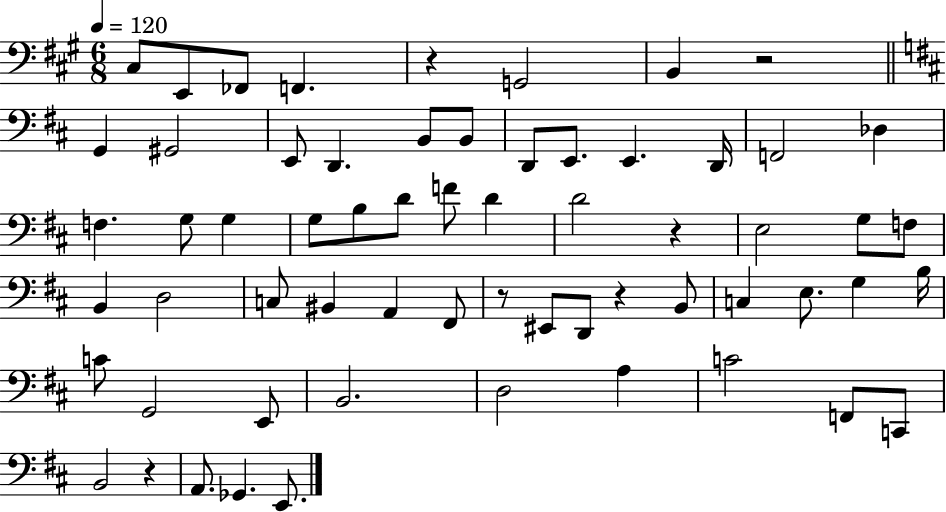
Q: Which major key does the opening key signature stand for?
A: A major